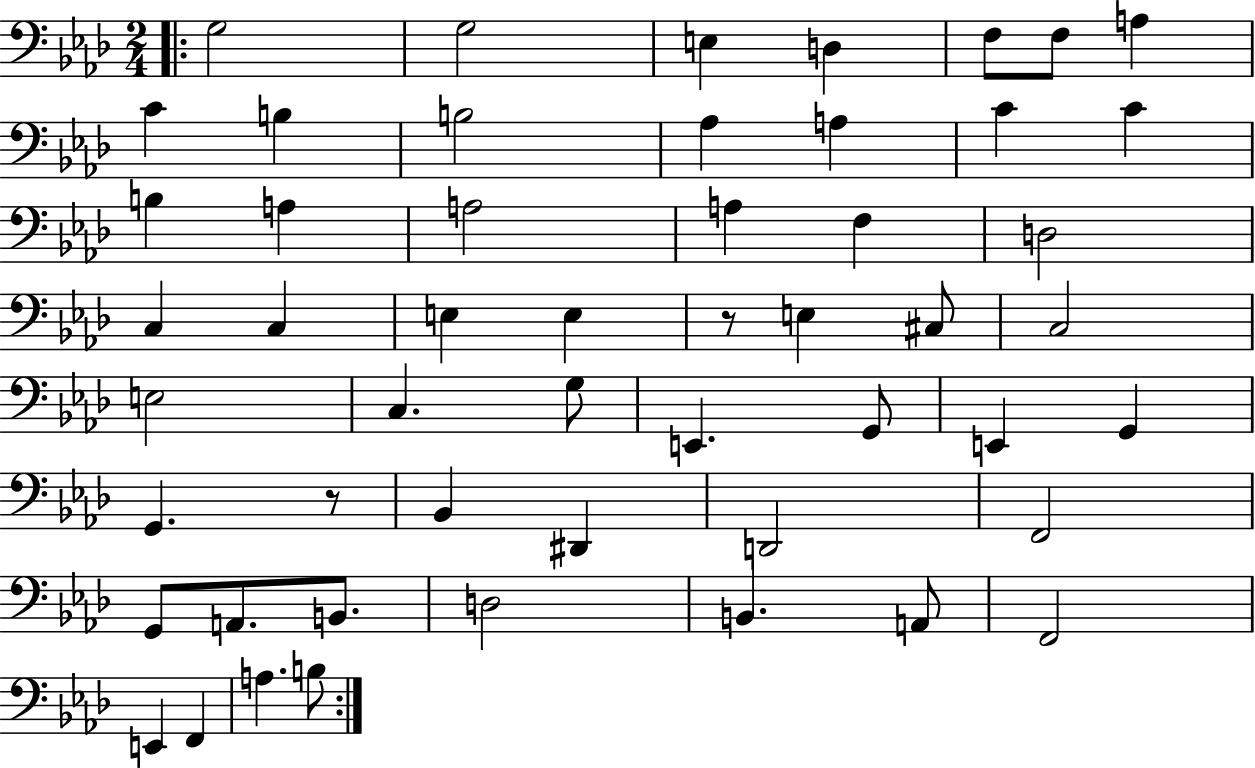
{
  \clef bass
  \numericTimeSignature
  \time 2/4
  \key aes \major
  \repeat volta 2 { \bar ".|:" g2 | g2 | e4 d4 | f8 f8 a4 | \break c'4 b4 | b2 | aes4 a4 | c'4 c'4 | \break b4 a4 | a2 | a4 f4 | d2 | \break c4 c4 | e4 e4 | r8 e4 cis8 | c2 | \break e2 | c4. g8 | e,4. g,8 | e,4 g,4 | \break g,4. r8 | bes,4 dis,4 | d,2 | f,2 | \break g,8 a,8. b,8. | d2 | b,4. a,8 | f,2 | \break e,4 f,4 | a4. b8 | }
}